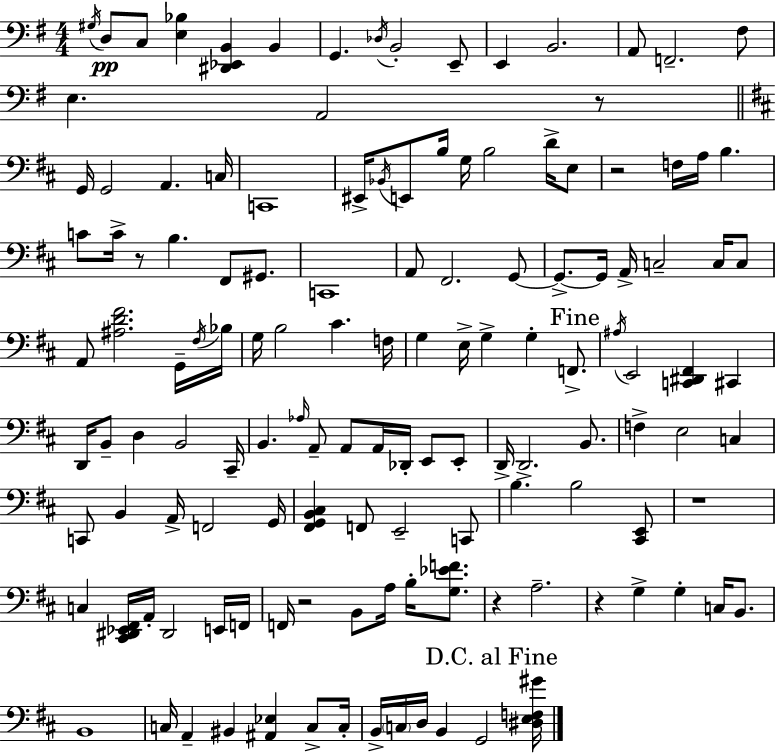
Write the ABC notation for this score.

X:1
T:
M:4/4
L:1/8
K:Em clef=bass
{/^G,/2} !pp!D, C, [E,_B,]2 [^D,,_E,,=B,,]2 =B,,2 | G,,3 {/_D,/2} .B,,4 !tenuto!E,, | E,,2 B,,6 | A,, !tenuto!=F,,6 ^F, |
E,3 A,,4 z ||
K:D clef=bass
G,,/2 G,,4 A,,3 =C,/2 | =C,,8 | !accent!^E,,/2 {/_B,,/2} =E,, =B,/2 G,/2 =B,4 !accent!D/2 =E, | z4 =F,/2 A,/2 B,3 |
=C !accent!=C/2 z B,3 F,, ^G,,3/2 | =C,,8 | A,, F,,6 G,,- | !accent!G,,3/2- G,,/2 !accent!A,,/2 !tenuto!=C,4 =C,/2 =C, |
A,, [^A,DF]6 !tenuto!G,,/2 {/F,/2} _B,/2 | G,/2 B,4 C3 =F,/2 | G,2 !accent!E,/2 !accent!G,2 .G,2 !accent!=F,,3/2 "^Fine"| {/^A,/2} E,,4 [=C,,^D,,F,,]2 ^C,,2 |
D,,/2 !tenuto!B,, D,2 B,,4 !tenuto!C,,/2 | B,,3 {_A,/2} !tenuto!=A,, =A,, =A,,/2 ._D,,/2 E,, .E,, | !accent!D,,/2 !accent!D,,6 B,,3/2 | !accent!=F,2 E,4 =C,2 |
=C,, B,,2 !accent!A,,/2 =F,,4 G,,/2 | [F,,G,,B,,C,]2 =F,, !tenuto!E,,4 =C,, | B,3 B,4 [C,,E,,] | z8 |
=C,2 [^C,,^D,,_E,,F,,]/2 .A,,/2 ^D,,4 =E,,/2 =F,,/2 | =F,,/2 z4 B,, A,/2 .B,/2 [G,_E=F]3/2 | z2 !tenuto!A,6 | z2 !accent!G,2 .G,2 =C,/2 B,,3/2 |
B,,8 | =C,/2 !tenuto!A,,2 ^B,,2 [^A,,_E,]2 !accent!=C, .=C,/2 | !accent!B,,/2 =C,/2 D,/2 B,,2 G,,4 [^D,E,=F,^G]/2 "^D.C. al Fine"|]